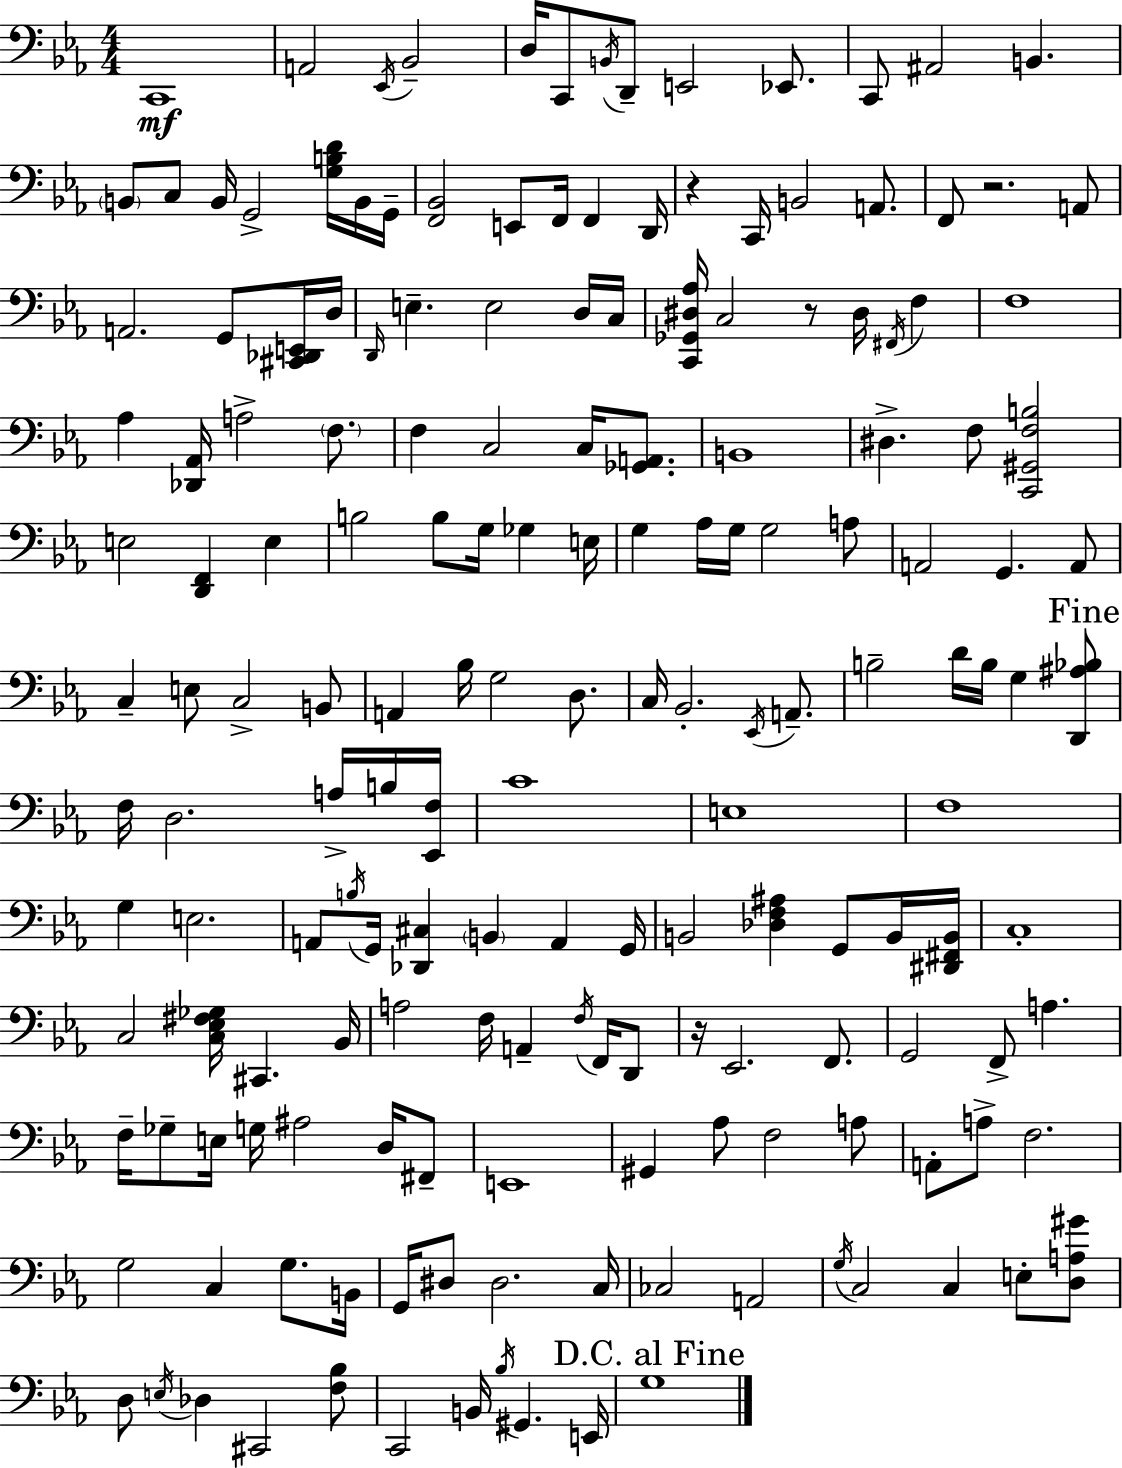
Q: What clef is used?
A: bass